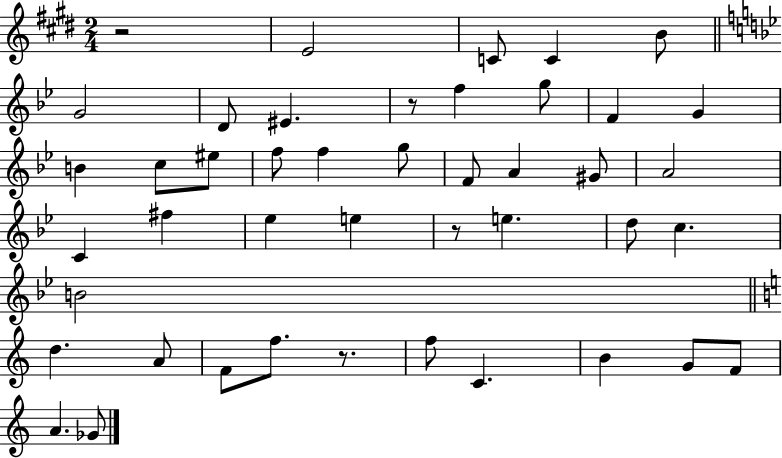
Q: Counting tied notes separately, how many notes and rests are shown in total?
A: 44